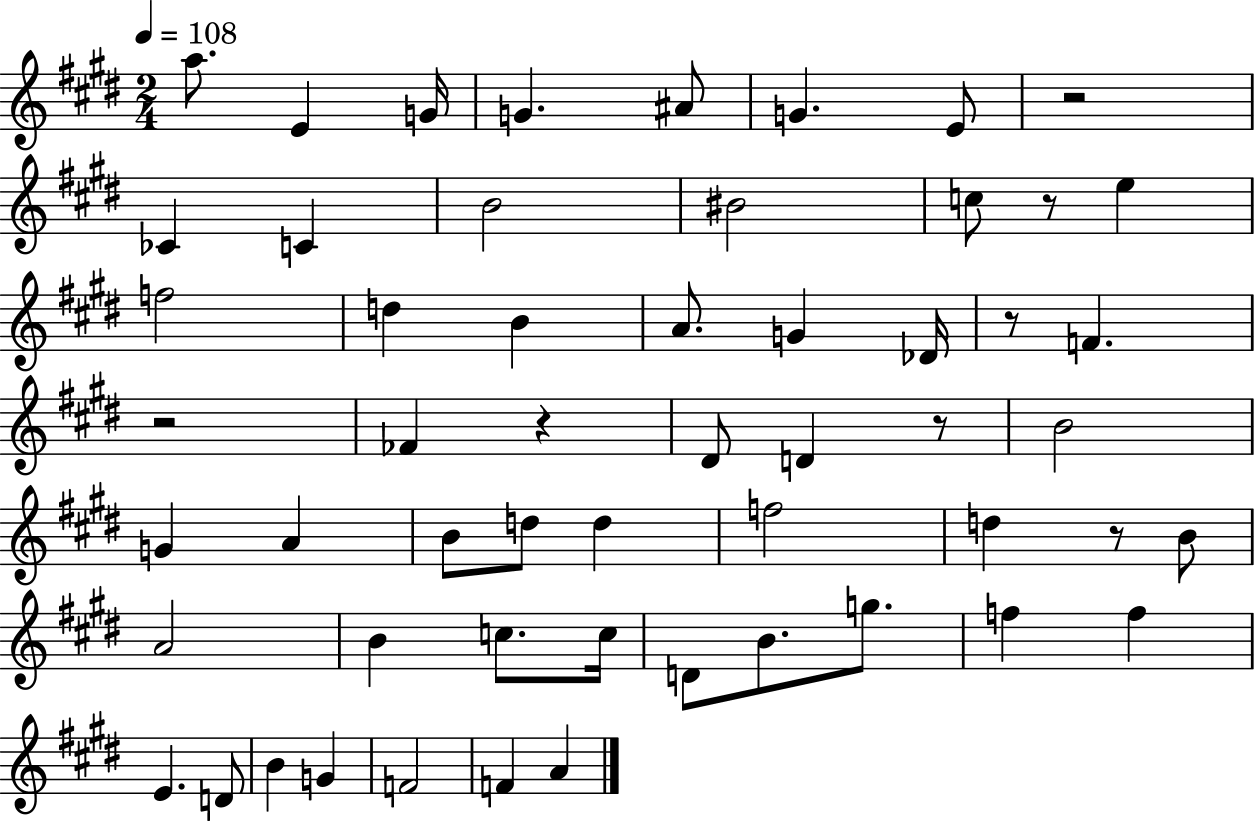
X:1
T:
M:2/4
L:1/8
Q:1/4=108
K:E
a3/2 E2 =G/2 | =G3 ^A | =G3 E | z4 |
_C2 =C2 | B4 | ^B4 | =c z e2 |
=f4 | =d2 B2 | A3/2 =G2 _D/2 | z =F3 |
z4 | _F2 z2 | D =D2 z | B4 |
=G2 A2 | B =d =d2 | =f4 | =d2 z B |
A4 | B2 =c3/2 =c/2 | =D B3/2 =g3/2 | =f2 =f2 |
E3 =D | B2 =G2 | =F4 | =F2 A2 |]